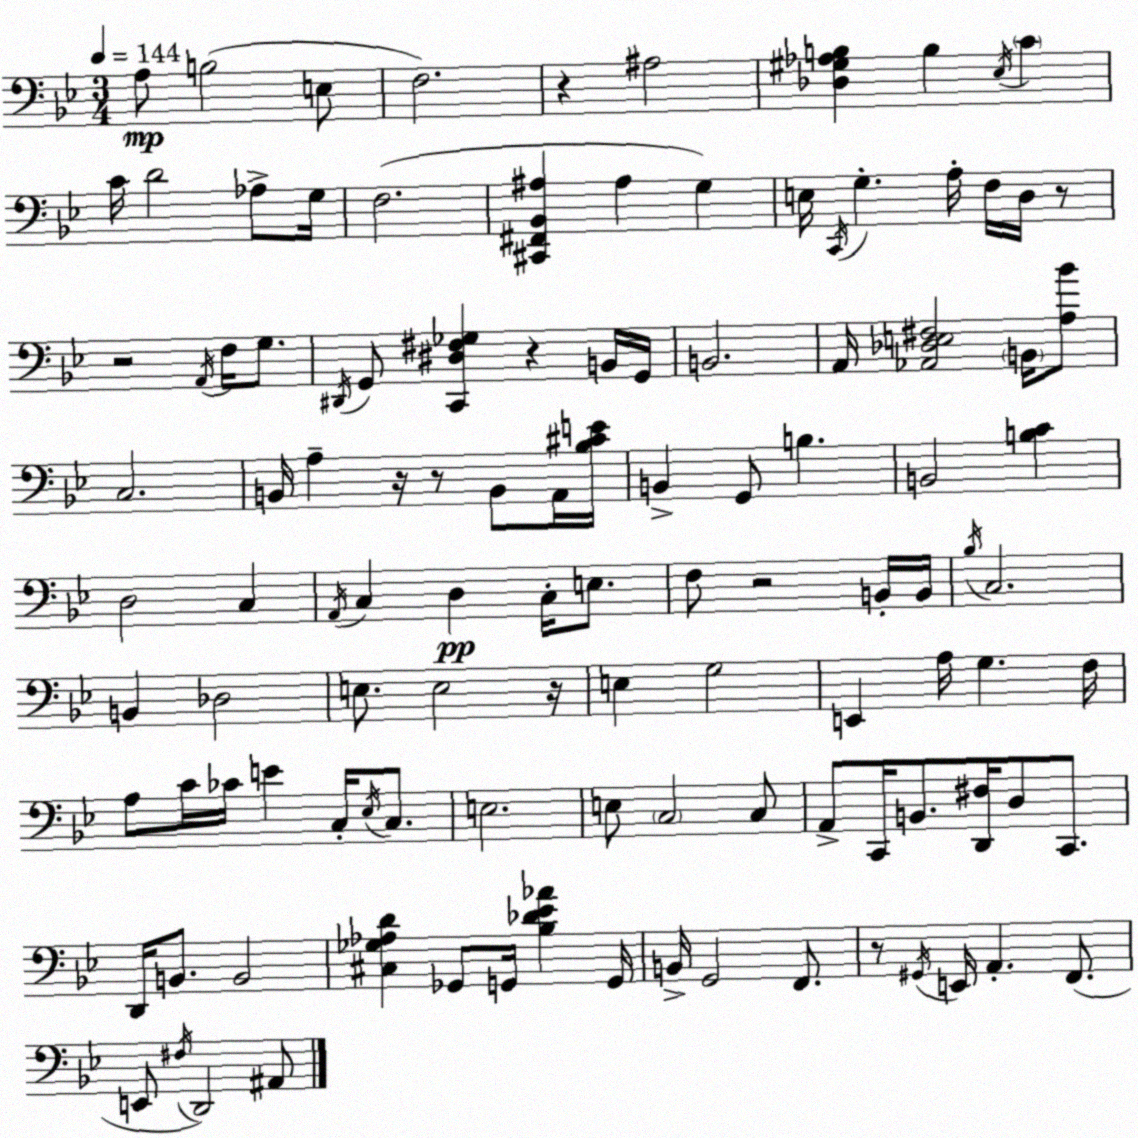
X:1
T:
M:3/4
L:1/8
Q:1/4=144
K:Gm clef=bass
!mp!A, (=B,4 =E, | F,6) | z2 ^A,4 | [_D,^G,_A,=B,]2 =B,2 {/E,/2} C2 |
C/2 D4 !accent!_A, G,/2 | (F,6 | [^C,,^F,,B,,^A,]2 ^A,2 G,2) | =E,/2 {/C,,/2} .G,3 .A,/2 F,/2 D,/2 z |
z4 {/A,,/2} F,/2 G,3/2 | {/^D,,/2} G,, [C,,^D,^F,_G,]2 z2 =B,,/2 =G,,/2 | =B,,6 | A,,/2 [_A,,_D,=E,^F,]4 =B,,/2 [=A,_B] |
C,6 | =B,,/2 !tenuto!A,2 z/2 z =B,, A,,/2 [_B,^C=E]/2 | !accent!=B,,2 G,, =B,3 | =B,,4 [=B,C]2 |
D,4 C,2 | {/A,,/2} C,2 !pp!D,2 .C,/2 =E,3/2 | F, z4 .=B,,/2 =B,,/2 | {/B,/2} C,6 |
=B,,2 _D,4 | =E,3/2 =E,4 z/2 | =E,2 G,4 | =E,,2 A,/2 G,3 F,/2 |
A, C/2 _C/2 =E2 .=C,/2 {/_E,/2} =C,3/2 | =E,6 | =E, C,4 C, | !accent!A,, C,,/2 =B,,3/2 [D,,^F,]/2 D, C,,3/2 |
D,,/2 =B,,3/2 =B,,4 | [^C,_G,_A,D]2 _G,, =G,,/2 [B,_DE_A]2 =G,,/2 | !accent!=B,,/2 G,,4 F,,3/2 | z {/^G,,/2} =E,,/2 .A,,3 (F,,3/2 |
=E,, {/^F,/2} D,,4) ^A,, |]